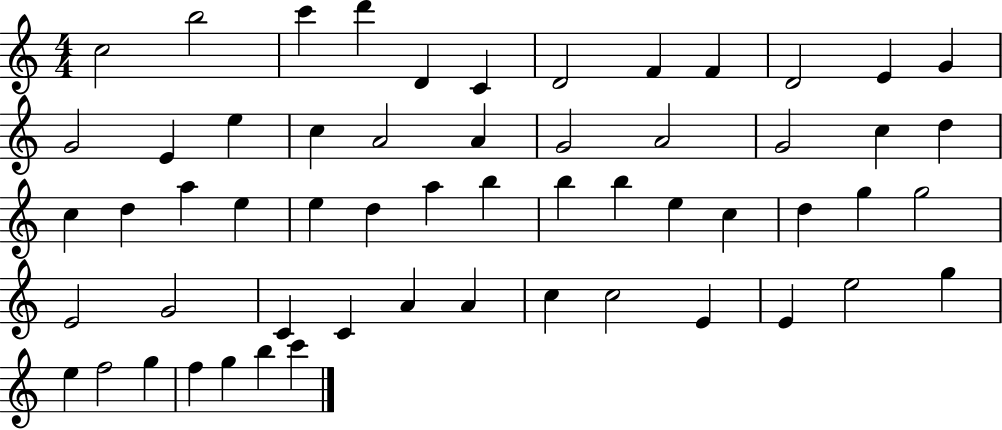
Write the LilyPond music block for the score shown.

{
  \clef treble
  \numericTimeSignature
  \time 4/4
  \key c \major
  c''2 b''2 | c'''4 d'''4 d'4 c'4 | d'2 f'4 f'4 | d'2 e'4 g'4 | \break g'2 e'4 e''4 | c''4 a'2 a'4 | g'2 a'2 | g'2 c''4 d''4 | \break c''4 d''4 a''4 e''4 | e''4 d''4 a''4 b''4 | b''4 b''4 e''4 c''4 | d''4 g''4 g''2 | \break e'2 g'2 | c'4 c'4 a'4 a'4 | c''4 c''2 e'4 | e'4 e''2 g''4 | \break e''4 f''2 g''4 | f''4 g''4 b''4 c'''4 | \bar "|."
}